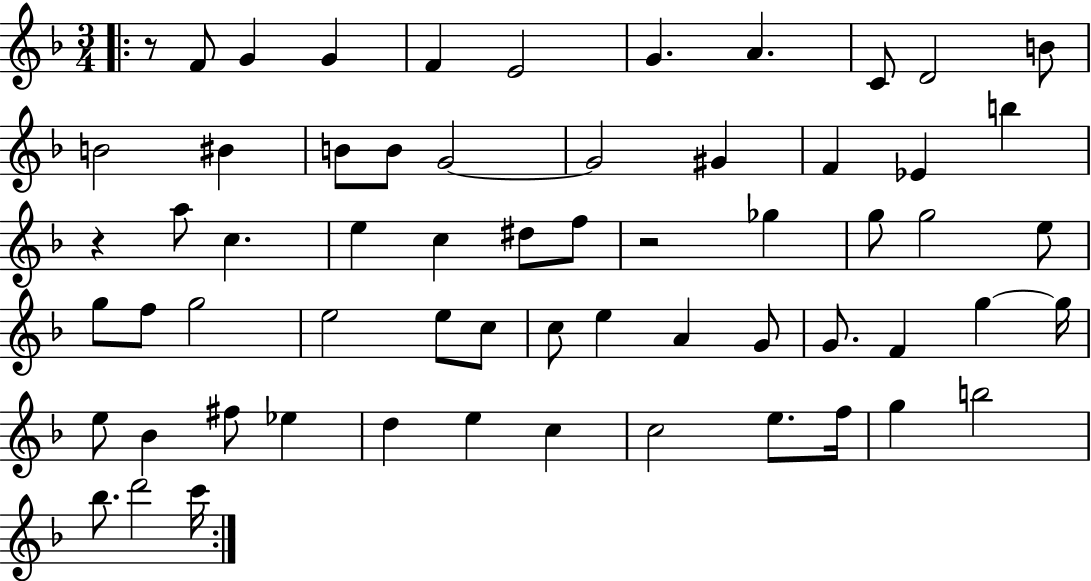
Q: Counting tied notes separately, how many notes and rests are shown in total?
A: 62